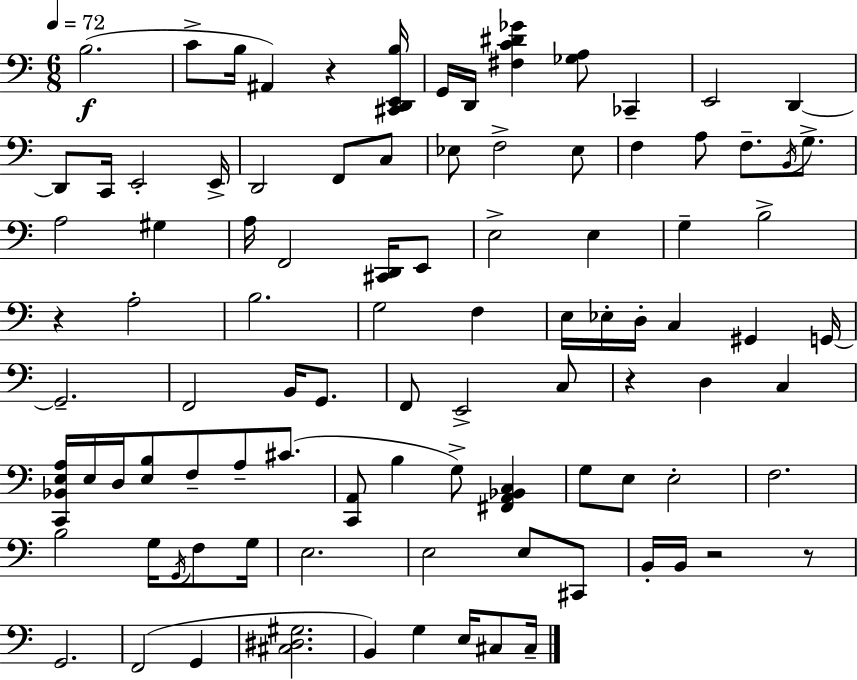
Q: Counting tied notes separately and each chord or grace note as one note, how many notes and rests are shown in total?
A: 96